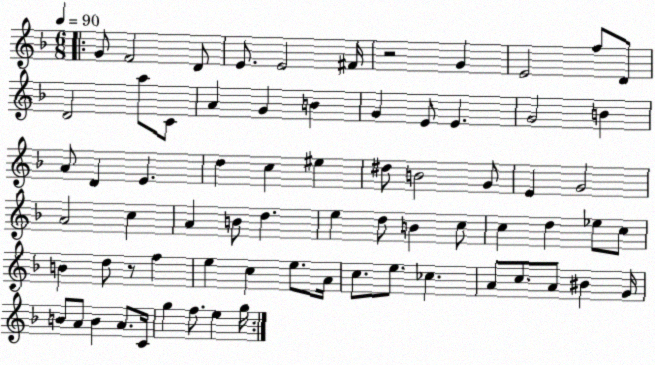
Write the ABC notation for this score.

X:1
T:
M:6/8
L:1/8
Q:1/4=90
K:F
|: G F4 D | E3/2 E4 ^F/2 | z4 G2 | E4 f D |
D4 a C | A2 G2 =B2 | G2 E E3 | G4 =B2 |
A D2 E3 | d2 c2 ^e2 | ^d =B4 G | E2 G4 |
A4 c2 | A2 =B d3 | e2 d =B2 c | c2 d2 _e c |
=B2 d z f2 | e2 c2 e3/2 A/2 | c3/2 e3/2 _c3 | A c3/2 A ^B2 G/2 |
=B A =B2 A3/2 C/2 | g2 f3/2 e2 g/2 :|